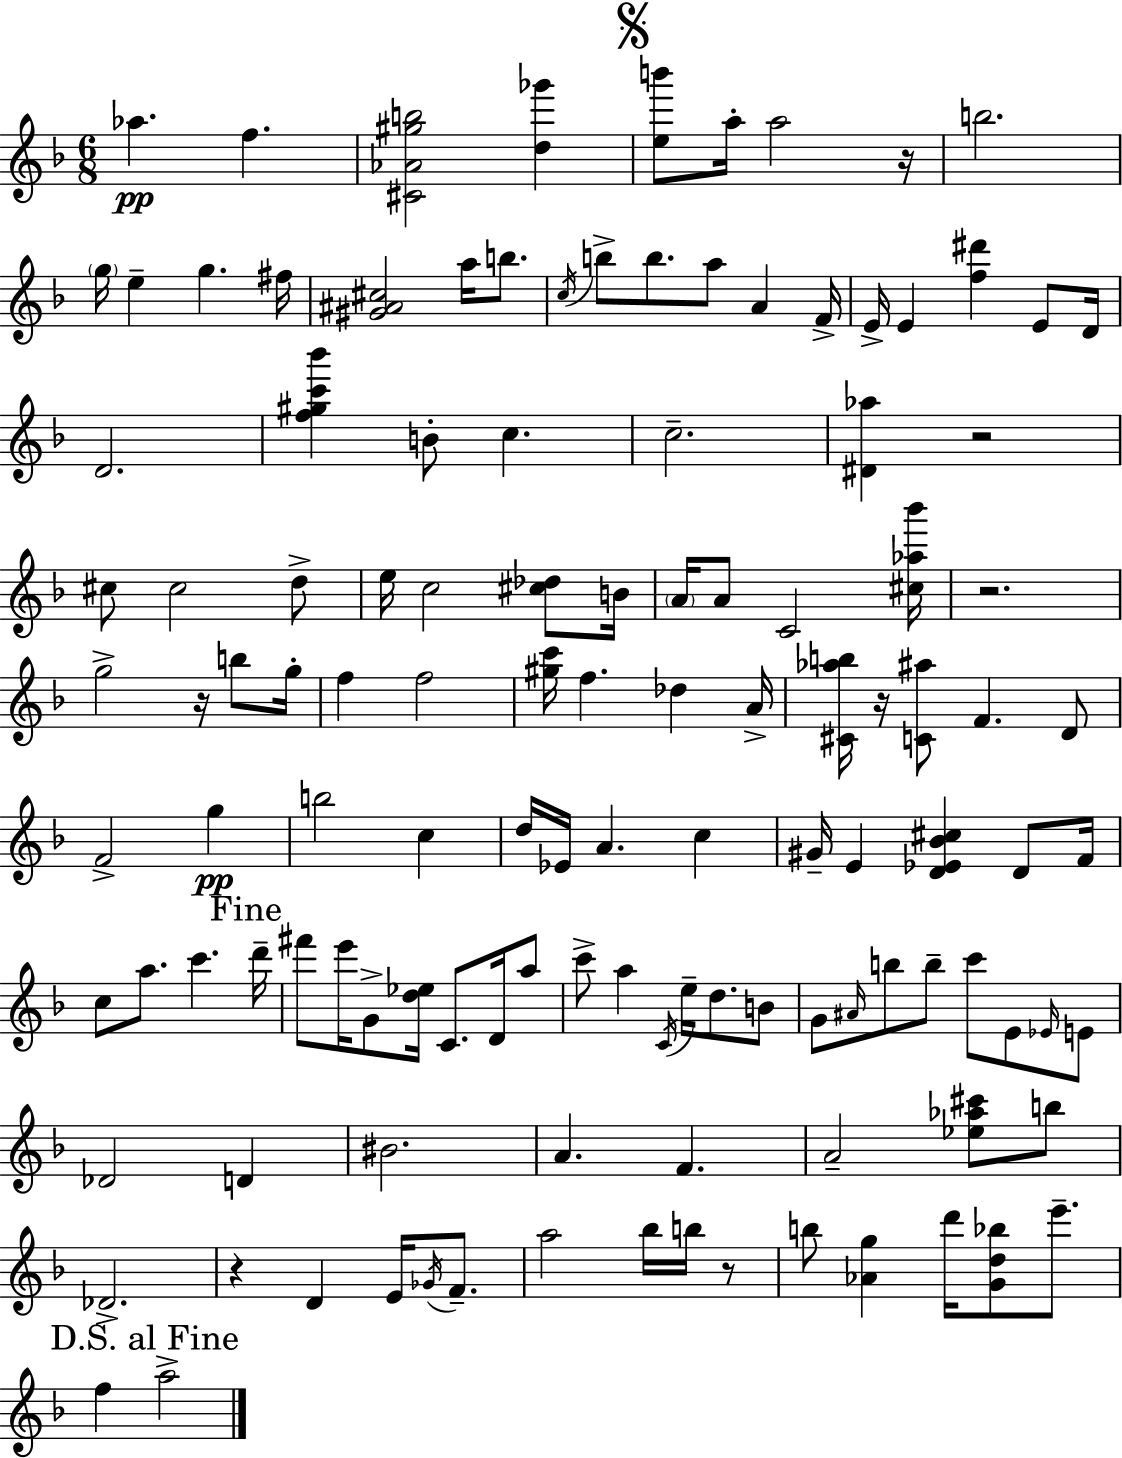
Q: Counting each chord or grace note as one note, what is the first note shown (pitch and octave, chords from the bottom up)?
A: Ab5